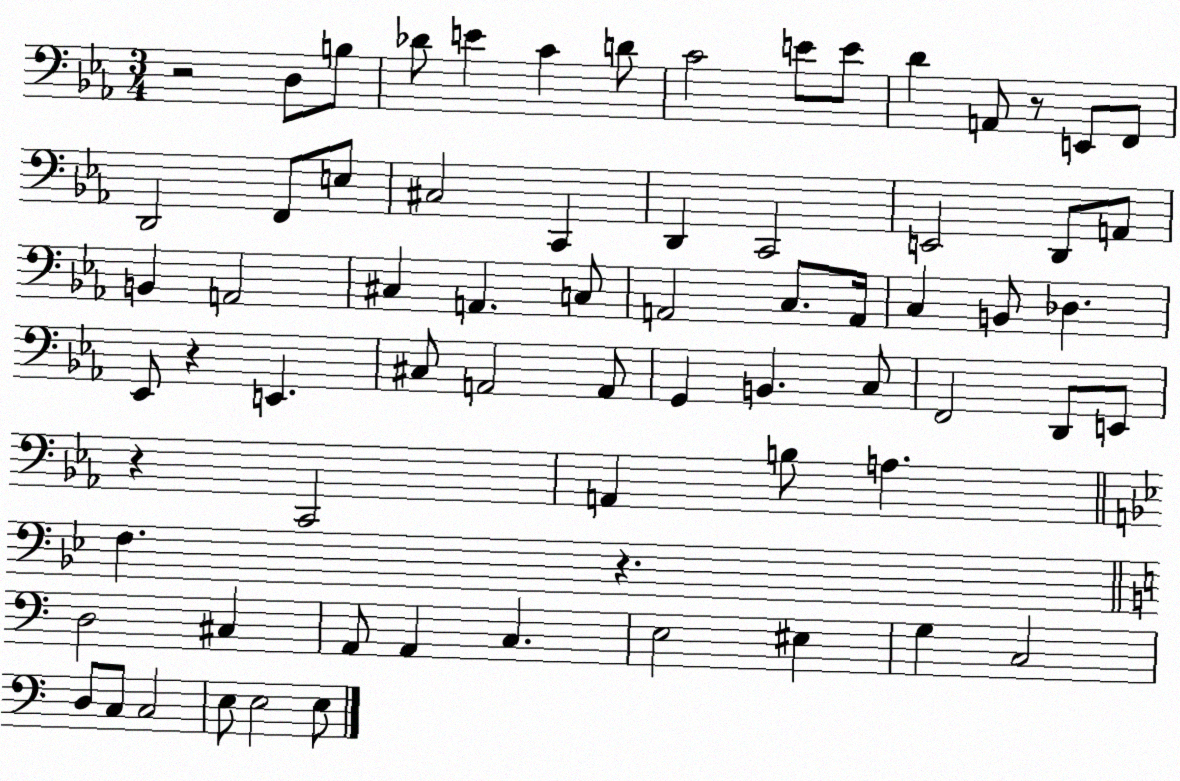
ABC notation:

X:1
T:
M:3/4
L:1/8
K:Eb clef=bass
z4 D, =B, | _D =E2 C2 =D | C4 =E =E | D2 =A,, z =E,, F,, |
D,,4 F,, =E, | ^C,4 =C,,2 | D,,2 C,,4 | =E,,4 D,, =A,, |
=B,,2 =A,,4 | ^C,2 =A,,3 =C, | =A,,4 C,3/2 =A,,/2 | C,2 =B,, _D,3 |
E,, z2 =E,,3 | ^C, =A,,4 =A,, | G,,2 =B,,3 C, | F,,4 D,, =E,, |
z2 C,,4 | =A,,2 =B, =A,3 ||
K:Bb clef=bass
F,3 z3 ||
K:C clef=bass
D,4 ^C,2 | A,, A,,2 C,3 | E,4 ^E,2 | G,2 C,4 |
D, C, C,4 | E, E,4 E, |]